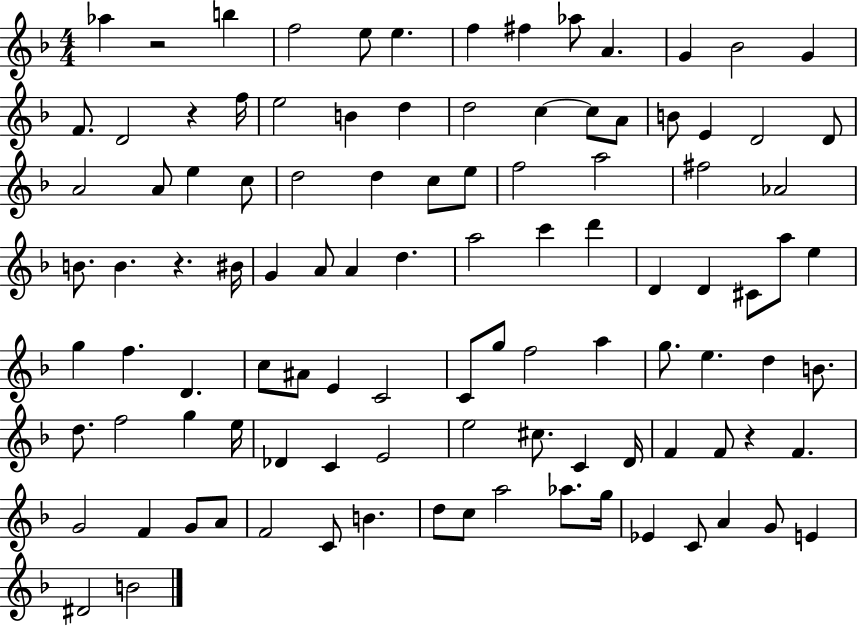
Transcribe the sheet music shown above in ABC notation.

X:1
T:
M:4/4
L:1/8
K:F
_a2 z4 =b2 | f4 e e3 | f2 ^f2 _a =A3 | G2 B4 G2 |
F3/2 D4 z2 f/2 | e4 =B2 d2 | d4 c2- c A | =B E2 D4 D |
A4 A e2 c | d4 d2 c e | f4 a4 | ^f4 _A4 |
=B3/2 =B3 z3 ^B/2 | G2 A A2 d3 | a4 c'2 d'2 | D2 D2 ^C a e2 |
g2 f3 D3 | c ^A E2 C4 | C g f4 a2 | g3/2 e3 d2 =B3/2 |
d3/2 f4 g2 e/2 | _D2 C2 E4 | e4 ^c3/2 =C2 D/2 | F2 F z2 F3 |
G4 F2 G A | F4 C =B3 | d c a4 _a3/2 g/2 | _E2 C A2 G =E2 |
^D4 =B4 |]